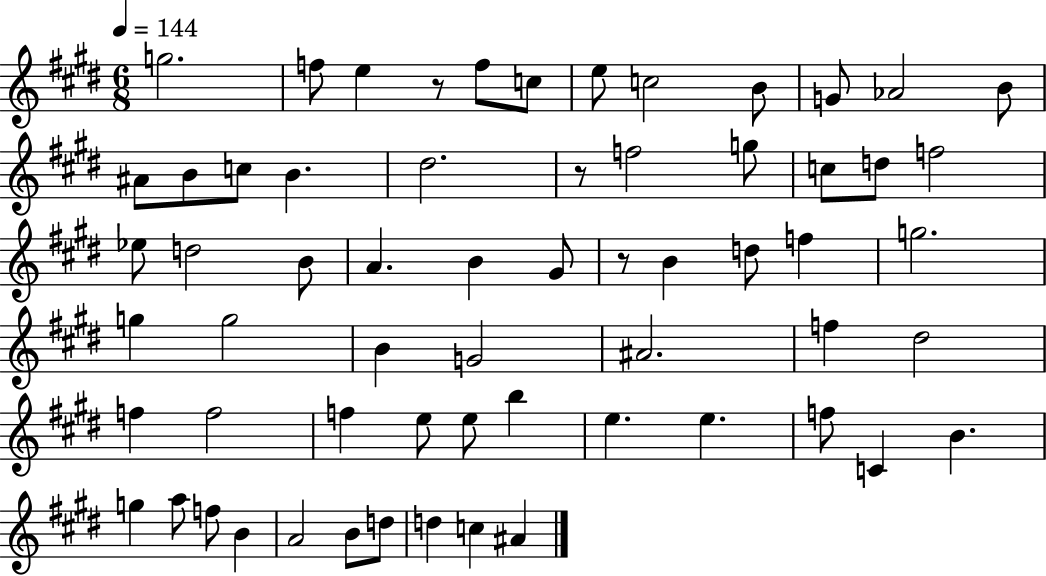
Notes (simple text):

G5/h. F5/e E5/q R/e F5/e C5/e E5/e C5/h B4/e G4/e Ab4/h B4/e A#4/e B4/e C5/e B4/q. D#5/h. R/e F5/h G5/e C5/e D5/e F5/h Eb5/e D5/h B4/e A4/q. B4/q G#4/e R/e B4/q D5/e F5/q G5/h. G5/q G5/h B4/q G4/h A#4/h. F5/q D#5/h F5/q F5/h F5/q E5/e E5/e B5/q E5/q. E5/q. F5/e C4/q B4/q. G5/q A5/e F5/e B4/q A4/h B4/e D5/e D5/q C5/q A#4/q